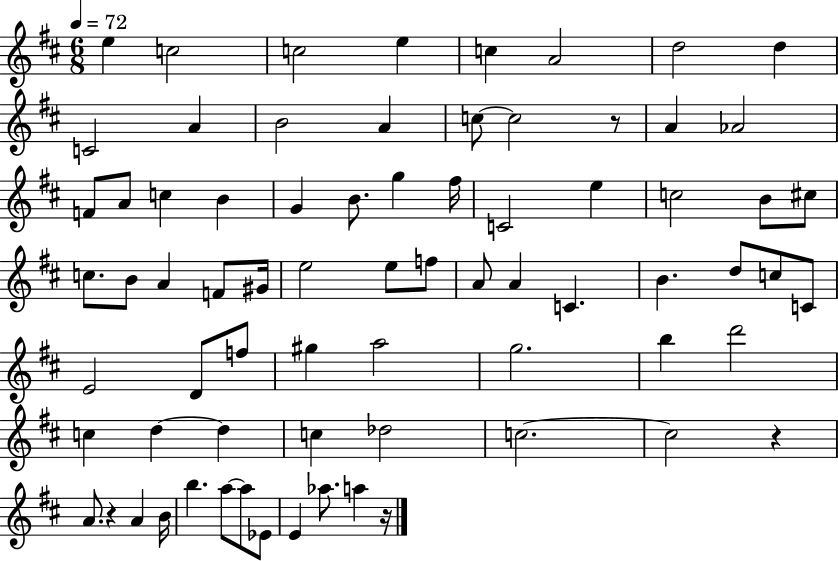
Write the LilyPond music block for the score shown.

{
  \clef treble
  \numericTimeSignature
  \time 6/8
  \key d \major
  \tempo 4 = 72
  e''4 c''2 | c''2 e''4 | c''4 a'2 | d''2 d''4 | \break c'2 a'4 | b'2 a'4 | c''8~ c''2 r8 | a'4 aes'2 | \break f'8 a'8 c''4 b'4 | g'4 b'8. g''4 fis''16 | c'2 e''4 | c''2 b'8 cis''8 | \break c''8. b'8 a'4 f'8 gis'16 | e''2 e''8 f''8 | a'8 a'4 c'4. | b'4. d''8 c''8 c'8 | \break e'2 d'8 f''8 | gis''4 a''2 | g''2. | b''4 d'''2 | \break c''4 d''4~ d''4 | c''4 des''2 | c''2.~ | c''2 r4 | \break a'8. r4 a'4 b'16 | b''4. a''8~ a''8 ees'8 | e'4 aes''8. a''4 r16 | \bar "|."
}